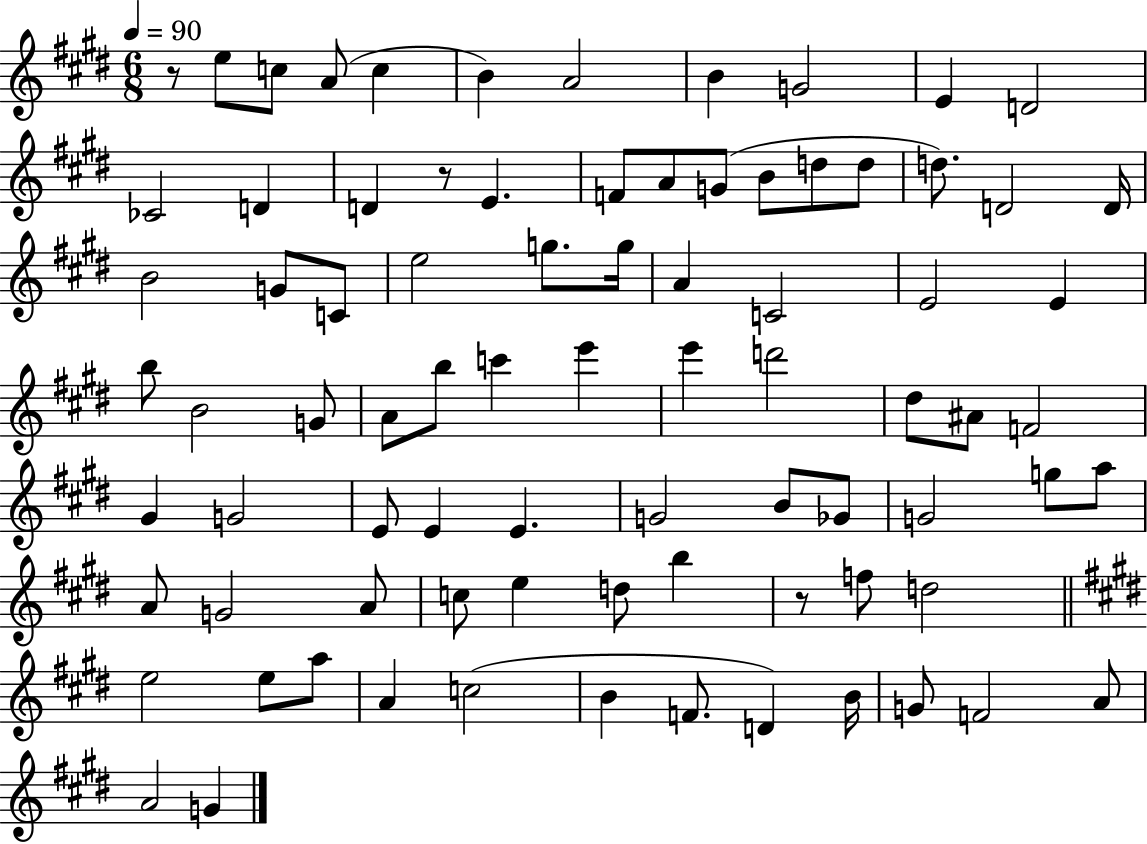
{
  \clef treble
  \numericTimeSignature
  \time 6/8
  \key e \major
  \tempo 4 = 90
  r8 e''8 c''8 a'8( c''4 | b'4) a'2 | b'4 g'2 | e'4 d'2 | \break ces'2 d'4 | d'4 r8 e'4. | f'8 a'8 g'8( b'8 d''8 d''8 | d''8.) d'2 d'16 | \break b'2 g'8 c'8 | e''2 g''8. g''16 | a'4 c'2 | e'2 e'4 | \break b''8 b'2 g'8 | a'8 b''8 c'''4 e'''4 | e'''4 d'''2 | dis''8 ais'8 f'2 | \break gis'4 g'2 | e'8 e'4 e'4. | g'2 b'8 ges'8 | g'2 g''8 a''8 | \break a'8 g'2 a'8 | c''8 e''4 d''8 b''4 | r8 f''8 d''2 | \bar "||" \break \key e \major e''2 e''8 a''8 | a'4 c''2( | b'4 f'8. d'4) b'16 | g'8 f'2 a'8 | \break a'2 g'4 | \bar "|."
}